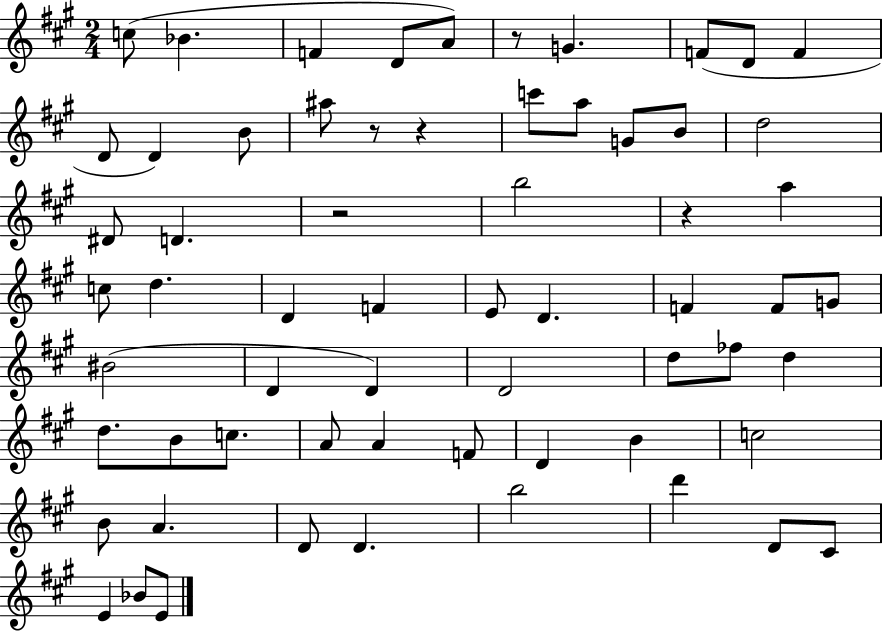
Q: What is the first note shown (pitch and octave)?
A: C5